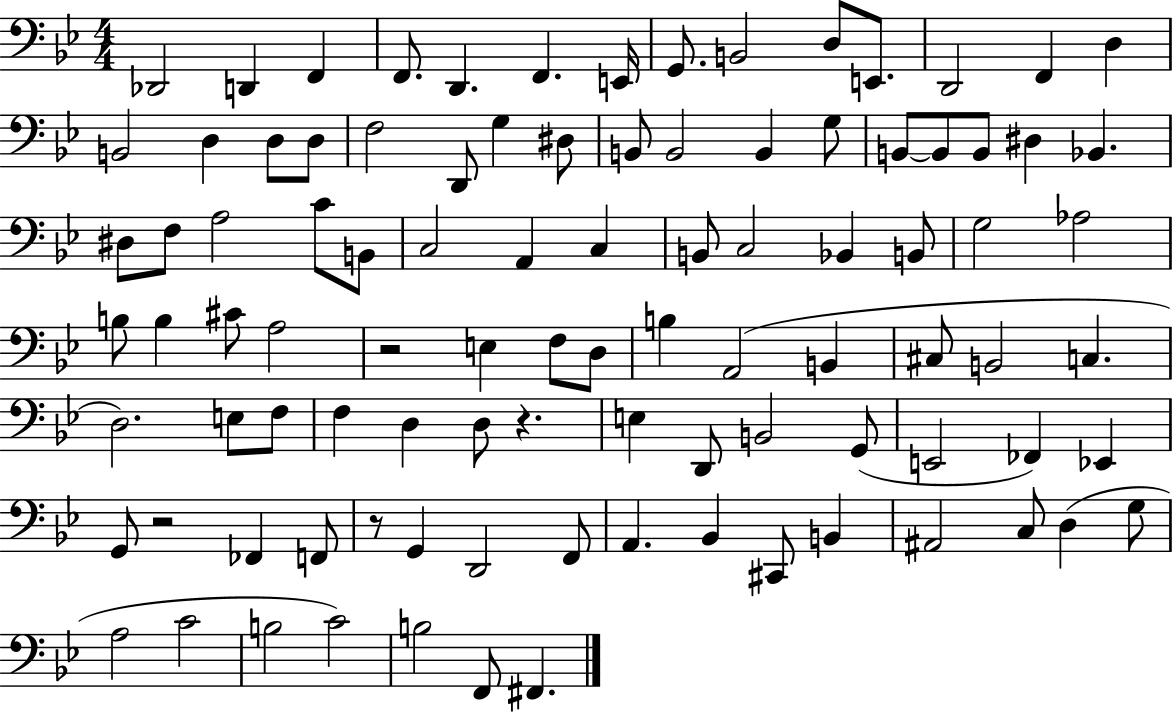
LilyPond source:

{
  \clef bass
  \numericTimeSignature
  \time 4/4
  \key bes \major
  des,2 d,4 f,4 | f,8. d,4. f,4. e,16 | g,8. b,2 d8 e,8. | d,2 f,4 d4 | \break b,2 d4 d8 d8 | f2 d,8 g4 dis8 | b,8 b,2 b,4 g8 | b,8~ b,8 b,8 dis4 bes,4. | \break dis8 f8 a2 c'8 b,8 | c2 a,4 c4 | b,8 c2 bes,4 b,8 | g2 aes2 | \break b8 b4 cis'8 a2 | r2 e4 f8 d8 | b4 a,2( b,4 | cis8 b,2 c4. | \break d2.) e8 f8 | f4 d4 d8 r4. | e4 d,8 b,2 g,8( | e,2 fes,4) ees,4 | \break g,8 r2 fes,4 f,8 | r8 g,4 d,2 f,8 | a,4. bes,4 cis,8 b,4 | ais,2 c8 d4( g8 | \break a2 c'2 | b2 c'2) | b2 f,8 fis,4. | \bar "|."
}